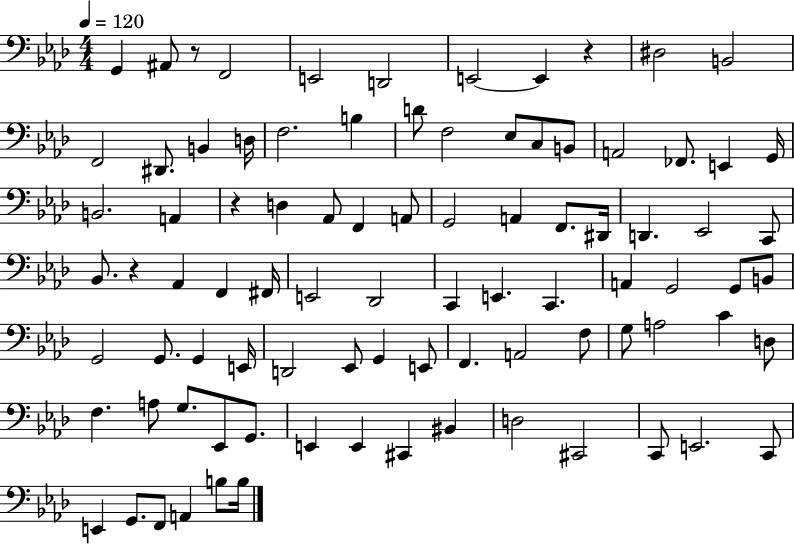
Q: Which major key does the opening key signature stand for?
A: Ab major